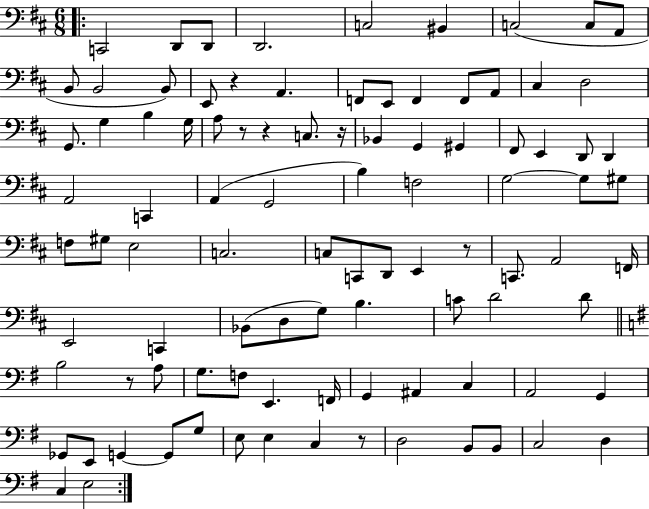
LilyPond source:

{
  \clef bass
  \numericTimeSignature
  \time 6/8
  \key d \major
  \repeat volta 2 { \bar ".|:" c,2 d,8 d,8 | d,2. | c2 bis,4 | c2( c8 a,8 | \break b,8 b,2 b,8) | e,8 r4 a,4. | f,8 e,8 f,4 f,8 a,8 | cis4 d2 | \break g,8. g4 b4 g16 | a8 r8 r4 c8. r16 | bes,4 g,4 gis,4 | fis,8 e,4 d,8 d,4 | \break a,2 c,4 | a,4( g,2 | b4) f2 | g2~ g8 gis8 | \break f8 gis8 e2 | c2. | c8 c,8 d,8 e,4 r8 | c,8. a,2 f,16 | \break e,2 c,4 | bes,8( d8 g8) b4. | c'8 d'2 d'8 | \bar "||" \break \key g \major b2 r8 a8 | g8. f8 e,4. f,16 | g,4 ais,4 c4 | a,2 g,4 | \break ges,8 e,8 g,4~ g,8 g8 | e8 e4 c4 r8 | d2 b,8 b,8 | c2 d4 | \break c4 e2 | }
}